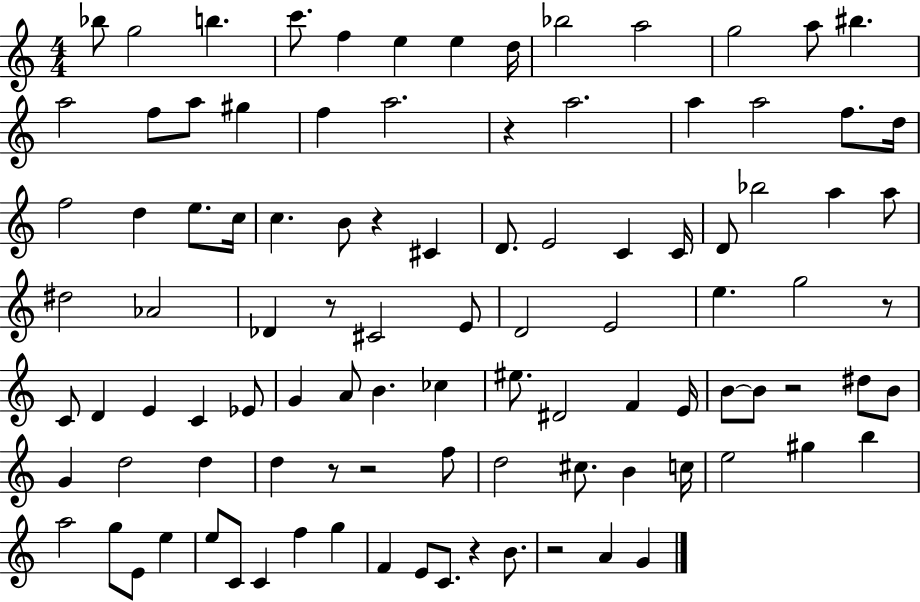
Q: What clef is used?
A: treble